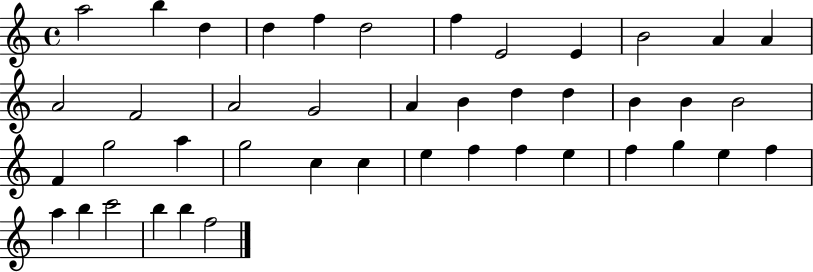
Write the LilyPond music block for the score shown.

{
  \clef treble
  \time 4/4
  \defaultTimeSignature
  \key c \major
  a''2 b''4 d''4 | d''4 f''4 d''2 | f''4 e'2 e'4 | b'2 a'4 a'4 | \break a'2 f'2 | a'2 g'2 | a'4 b'4 d''4 d''4 | b'4 b'4 b'2 | \break f'4 g''2 a''4 | g''2 c''4 c''4 | e''4 f''4 f''4 e''4 | f''4 g''4 e''4 f''4 | \break a''4 b''4 c'''2 | b''4 b''4 f''2 | \bar "|."
}